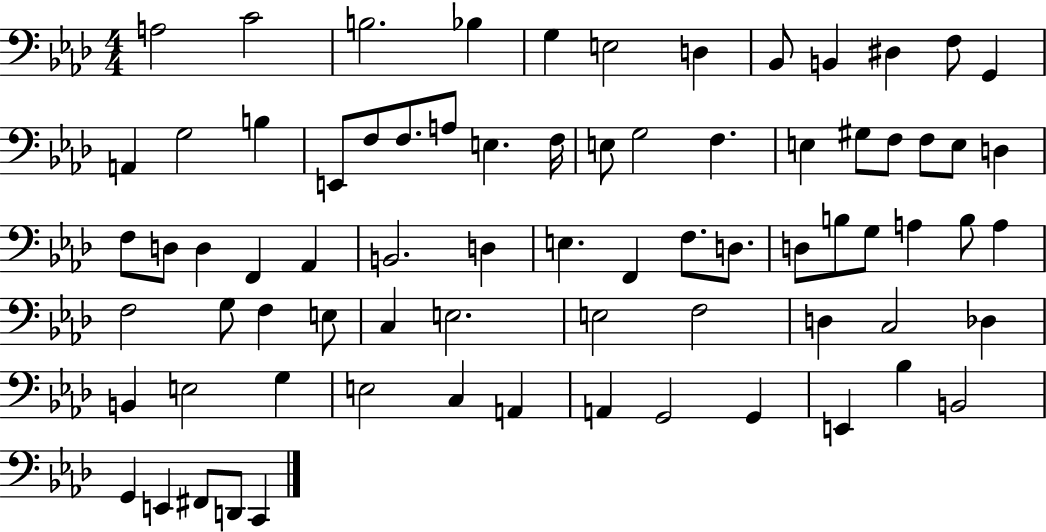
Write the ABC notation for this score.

X:1
T:
M:4/4
L:1/8
K:Ab clef=bass
=A,4 C4 | =B,6 _B,2 | G,2 =E,4 =D,2 | B,, =B,,2 ^D,2 F, G,,2 |
=A,,2 G,4 =B,2 | =E,, F, F,3/2 =A, =E,3 F,/2 | =E, G,4 F,3 | =E,2 ^G, F, F, =E, =D,2 |
F, =D, =D,2 F,,2 A,,2 | =B,,6 =D,2 | =E,3 F,,2 F,3/2 =D,3/2 | =D, =B, G, =A,2 =B, =A,2 |
F,4 G, F,2 =E, | C,2 =E,6 | =E,4 F,4 | =D,2 C,4 _D,2 |
=B,,2 =E,4 G,2 | =E,4 C,2 =A,,2 | =A,,2 G,,4 G,,2 | =E,,2 B,2 =B,,4 |
G,,2 =E,,2 ^F,, =D,, C,,2 |]